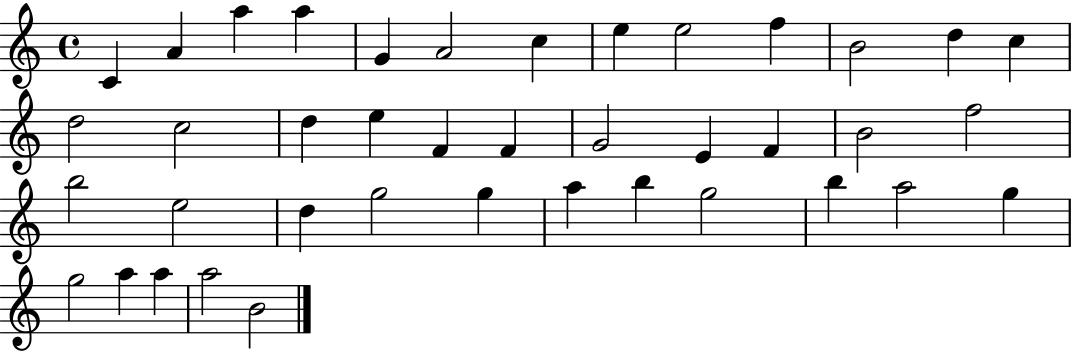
{
  \clef treble
  \time 4/4
  \defaultTimeSignature
  \key c \major
  c'4 a'4 a''4 a''4 | g'4 a'2 c''4 | e''4 e''2 f''4 | b'2 d''4 c''4 | \break d''2 c''2 | d''4 e''4 f'4 f'4 | g'2 e'4 f'4 | b'2 f''2 | \break b''2 e''2 | d''4 g''2 g''4 | a''4 b''4 g''2 | b''4 a''2 g''4 | \break g''2 a''4 a''4 | a''2 b'2 | \bar "|."
}